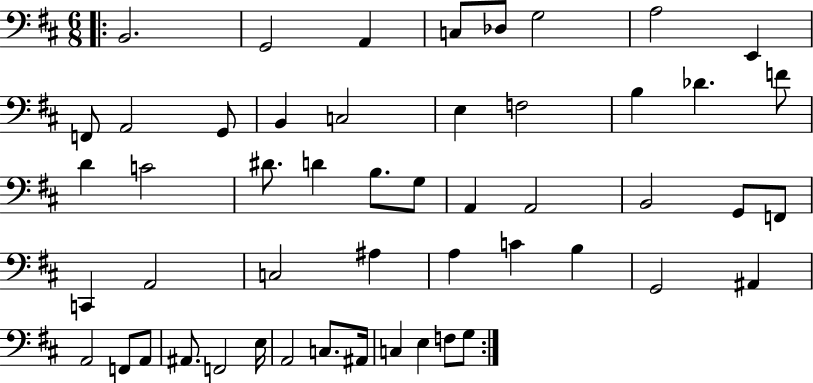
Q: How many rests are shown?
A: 0